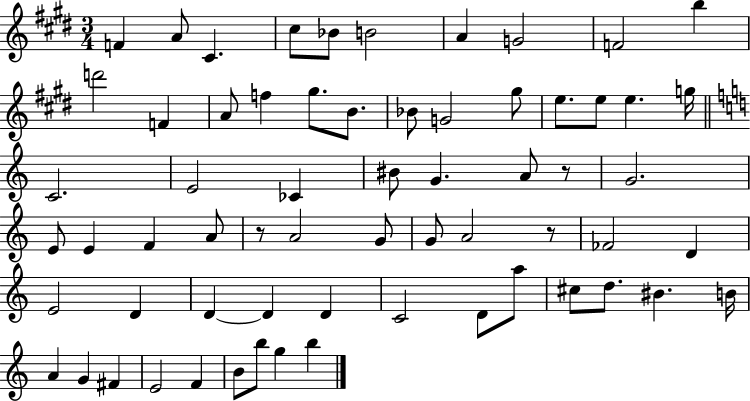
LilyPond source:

{
  \clef treble
  \numericTimeSignature
  \time 3/4
  \key e \major
  f'4 a'8 cis'4. | cis''8 bes'8 b'2 | a'4 g'2 | f'2 b''4 | \break d'''2 f'4 | a'8 f''4 gis''8. b'8. | bes'8 g'2 gis''8 | e''8. e''8 e''4. g''16 | \break \bar "||" \break \key a \minor c'2. | e'2 ces'4 | bis'8 g'4. a'8 r8 | g'2. | \break e'8 e'4 f'4 a'8 | r8 a'2 g'8 | g'8 a'2 r8 | fes'2 d'4 | \break e'2 d'4 | d'4~ d'4 d'4 | c'2 d'8 a''8 | cis''8 d''8. bis'4. b'16 | \break a'4 g'4 fis'4 | e'2 f'4 | b'8 b''8 g''4 b''4 | \bar "|."
}